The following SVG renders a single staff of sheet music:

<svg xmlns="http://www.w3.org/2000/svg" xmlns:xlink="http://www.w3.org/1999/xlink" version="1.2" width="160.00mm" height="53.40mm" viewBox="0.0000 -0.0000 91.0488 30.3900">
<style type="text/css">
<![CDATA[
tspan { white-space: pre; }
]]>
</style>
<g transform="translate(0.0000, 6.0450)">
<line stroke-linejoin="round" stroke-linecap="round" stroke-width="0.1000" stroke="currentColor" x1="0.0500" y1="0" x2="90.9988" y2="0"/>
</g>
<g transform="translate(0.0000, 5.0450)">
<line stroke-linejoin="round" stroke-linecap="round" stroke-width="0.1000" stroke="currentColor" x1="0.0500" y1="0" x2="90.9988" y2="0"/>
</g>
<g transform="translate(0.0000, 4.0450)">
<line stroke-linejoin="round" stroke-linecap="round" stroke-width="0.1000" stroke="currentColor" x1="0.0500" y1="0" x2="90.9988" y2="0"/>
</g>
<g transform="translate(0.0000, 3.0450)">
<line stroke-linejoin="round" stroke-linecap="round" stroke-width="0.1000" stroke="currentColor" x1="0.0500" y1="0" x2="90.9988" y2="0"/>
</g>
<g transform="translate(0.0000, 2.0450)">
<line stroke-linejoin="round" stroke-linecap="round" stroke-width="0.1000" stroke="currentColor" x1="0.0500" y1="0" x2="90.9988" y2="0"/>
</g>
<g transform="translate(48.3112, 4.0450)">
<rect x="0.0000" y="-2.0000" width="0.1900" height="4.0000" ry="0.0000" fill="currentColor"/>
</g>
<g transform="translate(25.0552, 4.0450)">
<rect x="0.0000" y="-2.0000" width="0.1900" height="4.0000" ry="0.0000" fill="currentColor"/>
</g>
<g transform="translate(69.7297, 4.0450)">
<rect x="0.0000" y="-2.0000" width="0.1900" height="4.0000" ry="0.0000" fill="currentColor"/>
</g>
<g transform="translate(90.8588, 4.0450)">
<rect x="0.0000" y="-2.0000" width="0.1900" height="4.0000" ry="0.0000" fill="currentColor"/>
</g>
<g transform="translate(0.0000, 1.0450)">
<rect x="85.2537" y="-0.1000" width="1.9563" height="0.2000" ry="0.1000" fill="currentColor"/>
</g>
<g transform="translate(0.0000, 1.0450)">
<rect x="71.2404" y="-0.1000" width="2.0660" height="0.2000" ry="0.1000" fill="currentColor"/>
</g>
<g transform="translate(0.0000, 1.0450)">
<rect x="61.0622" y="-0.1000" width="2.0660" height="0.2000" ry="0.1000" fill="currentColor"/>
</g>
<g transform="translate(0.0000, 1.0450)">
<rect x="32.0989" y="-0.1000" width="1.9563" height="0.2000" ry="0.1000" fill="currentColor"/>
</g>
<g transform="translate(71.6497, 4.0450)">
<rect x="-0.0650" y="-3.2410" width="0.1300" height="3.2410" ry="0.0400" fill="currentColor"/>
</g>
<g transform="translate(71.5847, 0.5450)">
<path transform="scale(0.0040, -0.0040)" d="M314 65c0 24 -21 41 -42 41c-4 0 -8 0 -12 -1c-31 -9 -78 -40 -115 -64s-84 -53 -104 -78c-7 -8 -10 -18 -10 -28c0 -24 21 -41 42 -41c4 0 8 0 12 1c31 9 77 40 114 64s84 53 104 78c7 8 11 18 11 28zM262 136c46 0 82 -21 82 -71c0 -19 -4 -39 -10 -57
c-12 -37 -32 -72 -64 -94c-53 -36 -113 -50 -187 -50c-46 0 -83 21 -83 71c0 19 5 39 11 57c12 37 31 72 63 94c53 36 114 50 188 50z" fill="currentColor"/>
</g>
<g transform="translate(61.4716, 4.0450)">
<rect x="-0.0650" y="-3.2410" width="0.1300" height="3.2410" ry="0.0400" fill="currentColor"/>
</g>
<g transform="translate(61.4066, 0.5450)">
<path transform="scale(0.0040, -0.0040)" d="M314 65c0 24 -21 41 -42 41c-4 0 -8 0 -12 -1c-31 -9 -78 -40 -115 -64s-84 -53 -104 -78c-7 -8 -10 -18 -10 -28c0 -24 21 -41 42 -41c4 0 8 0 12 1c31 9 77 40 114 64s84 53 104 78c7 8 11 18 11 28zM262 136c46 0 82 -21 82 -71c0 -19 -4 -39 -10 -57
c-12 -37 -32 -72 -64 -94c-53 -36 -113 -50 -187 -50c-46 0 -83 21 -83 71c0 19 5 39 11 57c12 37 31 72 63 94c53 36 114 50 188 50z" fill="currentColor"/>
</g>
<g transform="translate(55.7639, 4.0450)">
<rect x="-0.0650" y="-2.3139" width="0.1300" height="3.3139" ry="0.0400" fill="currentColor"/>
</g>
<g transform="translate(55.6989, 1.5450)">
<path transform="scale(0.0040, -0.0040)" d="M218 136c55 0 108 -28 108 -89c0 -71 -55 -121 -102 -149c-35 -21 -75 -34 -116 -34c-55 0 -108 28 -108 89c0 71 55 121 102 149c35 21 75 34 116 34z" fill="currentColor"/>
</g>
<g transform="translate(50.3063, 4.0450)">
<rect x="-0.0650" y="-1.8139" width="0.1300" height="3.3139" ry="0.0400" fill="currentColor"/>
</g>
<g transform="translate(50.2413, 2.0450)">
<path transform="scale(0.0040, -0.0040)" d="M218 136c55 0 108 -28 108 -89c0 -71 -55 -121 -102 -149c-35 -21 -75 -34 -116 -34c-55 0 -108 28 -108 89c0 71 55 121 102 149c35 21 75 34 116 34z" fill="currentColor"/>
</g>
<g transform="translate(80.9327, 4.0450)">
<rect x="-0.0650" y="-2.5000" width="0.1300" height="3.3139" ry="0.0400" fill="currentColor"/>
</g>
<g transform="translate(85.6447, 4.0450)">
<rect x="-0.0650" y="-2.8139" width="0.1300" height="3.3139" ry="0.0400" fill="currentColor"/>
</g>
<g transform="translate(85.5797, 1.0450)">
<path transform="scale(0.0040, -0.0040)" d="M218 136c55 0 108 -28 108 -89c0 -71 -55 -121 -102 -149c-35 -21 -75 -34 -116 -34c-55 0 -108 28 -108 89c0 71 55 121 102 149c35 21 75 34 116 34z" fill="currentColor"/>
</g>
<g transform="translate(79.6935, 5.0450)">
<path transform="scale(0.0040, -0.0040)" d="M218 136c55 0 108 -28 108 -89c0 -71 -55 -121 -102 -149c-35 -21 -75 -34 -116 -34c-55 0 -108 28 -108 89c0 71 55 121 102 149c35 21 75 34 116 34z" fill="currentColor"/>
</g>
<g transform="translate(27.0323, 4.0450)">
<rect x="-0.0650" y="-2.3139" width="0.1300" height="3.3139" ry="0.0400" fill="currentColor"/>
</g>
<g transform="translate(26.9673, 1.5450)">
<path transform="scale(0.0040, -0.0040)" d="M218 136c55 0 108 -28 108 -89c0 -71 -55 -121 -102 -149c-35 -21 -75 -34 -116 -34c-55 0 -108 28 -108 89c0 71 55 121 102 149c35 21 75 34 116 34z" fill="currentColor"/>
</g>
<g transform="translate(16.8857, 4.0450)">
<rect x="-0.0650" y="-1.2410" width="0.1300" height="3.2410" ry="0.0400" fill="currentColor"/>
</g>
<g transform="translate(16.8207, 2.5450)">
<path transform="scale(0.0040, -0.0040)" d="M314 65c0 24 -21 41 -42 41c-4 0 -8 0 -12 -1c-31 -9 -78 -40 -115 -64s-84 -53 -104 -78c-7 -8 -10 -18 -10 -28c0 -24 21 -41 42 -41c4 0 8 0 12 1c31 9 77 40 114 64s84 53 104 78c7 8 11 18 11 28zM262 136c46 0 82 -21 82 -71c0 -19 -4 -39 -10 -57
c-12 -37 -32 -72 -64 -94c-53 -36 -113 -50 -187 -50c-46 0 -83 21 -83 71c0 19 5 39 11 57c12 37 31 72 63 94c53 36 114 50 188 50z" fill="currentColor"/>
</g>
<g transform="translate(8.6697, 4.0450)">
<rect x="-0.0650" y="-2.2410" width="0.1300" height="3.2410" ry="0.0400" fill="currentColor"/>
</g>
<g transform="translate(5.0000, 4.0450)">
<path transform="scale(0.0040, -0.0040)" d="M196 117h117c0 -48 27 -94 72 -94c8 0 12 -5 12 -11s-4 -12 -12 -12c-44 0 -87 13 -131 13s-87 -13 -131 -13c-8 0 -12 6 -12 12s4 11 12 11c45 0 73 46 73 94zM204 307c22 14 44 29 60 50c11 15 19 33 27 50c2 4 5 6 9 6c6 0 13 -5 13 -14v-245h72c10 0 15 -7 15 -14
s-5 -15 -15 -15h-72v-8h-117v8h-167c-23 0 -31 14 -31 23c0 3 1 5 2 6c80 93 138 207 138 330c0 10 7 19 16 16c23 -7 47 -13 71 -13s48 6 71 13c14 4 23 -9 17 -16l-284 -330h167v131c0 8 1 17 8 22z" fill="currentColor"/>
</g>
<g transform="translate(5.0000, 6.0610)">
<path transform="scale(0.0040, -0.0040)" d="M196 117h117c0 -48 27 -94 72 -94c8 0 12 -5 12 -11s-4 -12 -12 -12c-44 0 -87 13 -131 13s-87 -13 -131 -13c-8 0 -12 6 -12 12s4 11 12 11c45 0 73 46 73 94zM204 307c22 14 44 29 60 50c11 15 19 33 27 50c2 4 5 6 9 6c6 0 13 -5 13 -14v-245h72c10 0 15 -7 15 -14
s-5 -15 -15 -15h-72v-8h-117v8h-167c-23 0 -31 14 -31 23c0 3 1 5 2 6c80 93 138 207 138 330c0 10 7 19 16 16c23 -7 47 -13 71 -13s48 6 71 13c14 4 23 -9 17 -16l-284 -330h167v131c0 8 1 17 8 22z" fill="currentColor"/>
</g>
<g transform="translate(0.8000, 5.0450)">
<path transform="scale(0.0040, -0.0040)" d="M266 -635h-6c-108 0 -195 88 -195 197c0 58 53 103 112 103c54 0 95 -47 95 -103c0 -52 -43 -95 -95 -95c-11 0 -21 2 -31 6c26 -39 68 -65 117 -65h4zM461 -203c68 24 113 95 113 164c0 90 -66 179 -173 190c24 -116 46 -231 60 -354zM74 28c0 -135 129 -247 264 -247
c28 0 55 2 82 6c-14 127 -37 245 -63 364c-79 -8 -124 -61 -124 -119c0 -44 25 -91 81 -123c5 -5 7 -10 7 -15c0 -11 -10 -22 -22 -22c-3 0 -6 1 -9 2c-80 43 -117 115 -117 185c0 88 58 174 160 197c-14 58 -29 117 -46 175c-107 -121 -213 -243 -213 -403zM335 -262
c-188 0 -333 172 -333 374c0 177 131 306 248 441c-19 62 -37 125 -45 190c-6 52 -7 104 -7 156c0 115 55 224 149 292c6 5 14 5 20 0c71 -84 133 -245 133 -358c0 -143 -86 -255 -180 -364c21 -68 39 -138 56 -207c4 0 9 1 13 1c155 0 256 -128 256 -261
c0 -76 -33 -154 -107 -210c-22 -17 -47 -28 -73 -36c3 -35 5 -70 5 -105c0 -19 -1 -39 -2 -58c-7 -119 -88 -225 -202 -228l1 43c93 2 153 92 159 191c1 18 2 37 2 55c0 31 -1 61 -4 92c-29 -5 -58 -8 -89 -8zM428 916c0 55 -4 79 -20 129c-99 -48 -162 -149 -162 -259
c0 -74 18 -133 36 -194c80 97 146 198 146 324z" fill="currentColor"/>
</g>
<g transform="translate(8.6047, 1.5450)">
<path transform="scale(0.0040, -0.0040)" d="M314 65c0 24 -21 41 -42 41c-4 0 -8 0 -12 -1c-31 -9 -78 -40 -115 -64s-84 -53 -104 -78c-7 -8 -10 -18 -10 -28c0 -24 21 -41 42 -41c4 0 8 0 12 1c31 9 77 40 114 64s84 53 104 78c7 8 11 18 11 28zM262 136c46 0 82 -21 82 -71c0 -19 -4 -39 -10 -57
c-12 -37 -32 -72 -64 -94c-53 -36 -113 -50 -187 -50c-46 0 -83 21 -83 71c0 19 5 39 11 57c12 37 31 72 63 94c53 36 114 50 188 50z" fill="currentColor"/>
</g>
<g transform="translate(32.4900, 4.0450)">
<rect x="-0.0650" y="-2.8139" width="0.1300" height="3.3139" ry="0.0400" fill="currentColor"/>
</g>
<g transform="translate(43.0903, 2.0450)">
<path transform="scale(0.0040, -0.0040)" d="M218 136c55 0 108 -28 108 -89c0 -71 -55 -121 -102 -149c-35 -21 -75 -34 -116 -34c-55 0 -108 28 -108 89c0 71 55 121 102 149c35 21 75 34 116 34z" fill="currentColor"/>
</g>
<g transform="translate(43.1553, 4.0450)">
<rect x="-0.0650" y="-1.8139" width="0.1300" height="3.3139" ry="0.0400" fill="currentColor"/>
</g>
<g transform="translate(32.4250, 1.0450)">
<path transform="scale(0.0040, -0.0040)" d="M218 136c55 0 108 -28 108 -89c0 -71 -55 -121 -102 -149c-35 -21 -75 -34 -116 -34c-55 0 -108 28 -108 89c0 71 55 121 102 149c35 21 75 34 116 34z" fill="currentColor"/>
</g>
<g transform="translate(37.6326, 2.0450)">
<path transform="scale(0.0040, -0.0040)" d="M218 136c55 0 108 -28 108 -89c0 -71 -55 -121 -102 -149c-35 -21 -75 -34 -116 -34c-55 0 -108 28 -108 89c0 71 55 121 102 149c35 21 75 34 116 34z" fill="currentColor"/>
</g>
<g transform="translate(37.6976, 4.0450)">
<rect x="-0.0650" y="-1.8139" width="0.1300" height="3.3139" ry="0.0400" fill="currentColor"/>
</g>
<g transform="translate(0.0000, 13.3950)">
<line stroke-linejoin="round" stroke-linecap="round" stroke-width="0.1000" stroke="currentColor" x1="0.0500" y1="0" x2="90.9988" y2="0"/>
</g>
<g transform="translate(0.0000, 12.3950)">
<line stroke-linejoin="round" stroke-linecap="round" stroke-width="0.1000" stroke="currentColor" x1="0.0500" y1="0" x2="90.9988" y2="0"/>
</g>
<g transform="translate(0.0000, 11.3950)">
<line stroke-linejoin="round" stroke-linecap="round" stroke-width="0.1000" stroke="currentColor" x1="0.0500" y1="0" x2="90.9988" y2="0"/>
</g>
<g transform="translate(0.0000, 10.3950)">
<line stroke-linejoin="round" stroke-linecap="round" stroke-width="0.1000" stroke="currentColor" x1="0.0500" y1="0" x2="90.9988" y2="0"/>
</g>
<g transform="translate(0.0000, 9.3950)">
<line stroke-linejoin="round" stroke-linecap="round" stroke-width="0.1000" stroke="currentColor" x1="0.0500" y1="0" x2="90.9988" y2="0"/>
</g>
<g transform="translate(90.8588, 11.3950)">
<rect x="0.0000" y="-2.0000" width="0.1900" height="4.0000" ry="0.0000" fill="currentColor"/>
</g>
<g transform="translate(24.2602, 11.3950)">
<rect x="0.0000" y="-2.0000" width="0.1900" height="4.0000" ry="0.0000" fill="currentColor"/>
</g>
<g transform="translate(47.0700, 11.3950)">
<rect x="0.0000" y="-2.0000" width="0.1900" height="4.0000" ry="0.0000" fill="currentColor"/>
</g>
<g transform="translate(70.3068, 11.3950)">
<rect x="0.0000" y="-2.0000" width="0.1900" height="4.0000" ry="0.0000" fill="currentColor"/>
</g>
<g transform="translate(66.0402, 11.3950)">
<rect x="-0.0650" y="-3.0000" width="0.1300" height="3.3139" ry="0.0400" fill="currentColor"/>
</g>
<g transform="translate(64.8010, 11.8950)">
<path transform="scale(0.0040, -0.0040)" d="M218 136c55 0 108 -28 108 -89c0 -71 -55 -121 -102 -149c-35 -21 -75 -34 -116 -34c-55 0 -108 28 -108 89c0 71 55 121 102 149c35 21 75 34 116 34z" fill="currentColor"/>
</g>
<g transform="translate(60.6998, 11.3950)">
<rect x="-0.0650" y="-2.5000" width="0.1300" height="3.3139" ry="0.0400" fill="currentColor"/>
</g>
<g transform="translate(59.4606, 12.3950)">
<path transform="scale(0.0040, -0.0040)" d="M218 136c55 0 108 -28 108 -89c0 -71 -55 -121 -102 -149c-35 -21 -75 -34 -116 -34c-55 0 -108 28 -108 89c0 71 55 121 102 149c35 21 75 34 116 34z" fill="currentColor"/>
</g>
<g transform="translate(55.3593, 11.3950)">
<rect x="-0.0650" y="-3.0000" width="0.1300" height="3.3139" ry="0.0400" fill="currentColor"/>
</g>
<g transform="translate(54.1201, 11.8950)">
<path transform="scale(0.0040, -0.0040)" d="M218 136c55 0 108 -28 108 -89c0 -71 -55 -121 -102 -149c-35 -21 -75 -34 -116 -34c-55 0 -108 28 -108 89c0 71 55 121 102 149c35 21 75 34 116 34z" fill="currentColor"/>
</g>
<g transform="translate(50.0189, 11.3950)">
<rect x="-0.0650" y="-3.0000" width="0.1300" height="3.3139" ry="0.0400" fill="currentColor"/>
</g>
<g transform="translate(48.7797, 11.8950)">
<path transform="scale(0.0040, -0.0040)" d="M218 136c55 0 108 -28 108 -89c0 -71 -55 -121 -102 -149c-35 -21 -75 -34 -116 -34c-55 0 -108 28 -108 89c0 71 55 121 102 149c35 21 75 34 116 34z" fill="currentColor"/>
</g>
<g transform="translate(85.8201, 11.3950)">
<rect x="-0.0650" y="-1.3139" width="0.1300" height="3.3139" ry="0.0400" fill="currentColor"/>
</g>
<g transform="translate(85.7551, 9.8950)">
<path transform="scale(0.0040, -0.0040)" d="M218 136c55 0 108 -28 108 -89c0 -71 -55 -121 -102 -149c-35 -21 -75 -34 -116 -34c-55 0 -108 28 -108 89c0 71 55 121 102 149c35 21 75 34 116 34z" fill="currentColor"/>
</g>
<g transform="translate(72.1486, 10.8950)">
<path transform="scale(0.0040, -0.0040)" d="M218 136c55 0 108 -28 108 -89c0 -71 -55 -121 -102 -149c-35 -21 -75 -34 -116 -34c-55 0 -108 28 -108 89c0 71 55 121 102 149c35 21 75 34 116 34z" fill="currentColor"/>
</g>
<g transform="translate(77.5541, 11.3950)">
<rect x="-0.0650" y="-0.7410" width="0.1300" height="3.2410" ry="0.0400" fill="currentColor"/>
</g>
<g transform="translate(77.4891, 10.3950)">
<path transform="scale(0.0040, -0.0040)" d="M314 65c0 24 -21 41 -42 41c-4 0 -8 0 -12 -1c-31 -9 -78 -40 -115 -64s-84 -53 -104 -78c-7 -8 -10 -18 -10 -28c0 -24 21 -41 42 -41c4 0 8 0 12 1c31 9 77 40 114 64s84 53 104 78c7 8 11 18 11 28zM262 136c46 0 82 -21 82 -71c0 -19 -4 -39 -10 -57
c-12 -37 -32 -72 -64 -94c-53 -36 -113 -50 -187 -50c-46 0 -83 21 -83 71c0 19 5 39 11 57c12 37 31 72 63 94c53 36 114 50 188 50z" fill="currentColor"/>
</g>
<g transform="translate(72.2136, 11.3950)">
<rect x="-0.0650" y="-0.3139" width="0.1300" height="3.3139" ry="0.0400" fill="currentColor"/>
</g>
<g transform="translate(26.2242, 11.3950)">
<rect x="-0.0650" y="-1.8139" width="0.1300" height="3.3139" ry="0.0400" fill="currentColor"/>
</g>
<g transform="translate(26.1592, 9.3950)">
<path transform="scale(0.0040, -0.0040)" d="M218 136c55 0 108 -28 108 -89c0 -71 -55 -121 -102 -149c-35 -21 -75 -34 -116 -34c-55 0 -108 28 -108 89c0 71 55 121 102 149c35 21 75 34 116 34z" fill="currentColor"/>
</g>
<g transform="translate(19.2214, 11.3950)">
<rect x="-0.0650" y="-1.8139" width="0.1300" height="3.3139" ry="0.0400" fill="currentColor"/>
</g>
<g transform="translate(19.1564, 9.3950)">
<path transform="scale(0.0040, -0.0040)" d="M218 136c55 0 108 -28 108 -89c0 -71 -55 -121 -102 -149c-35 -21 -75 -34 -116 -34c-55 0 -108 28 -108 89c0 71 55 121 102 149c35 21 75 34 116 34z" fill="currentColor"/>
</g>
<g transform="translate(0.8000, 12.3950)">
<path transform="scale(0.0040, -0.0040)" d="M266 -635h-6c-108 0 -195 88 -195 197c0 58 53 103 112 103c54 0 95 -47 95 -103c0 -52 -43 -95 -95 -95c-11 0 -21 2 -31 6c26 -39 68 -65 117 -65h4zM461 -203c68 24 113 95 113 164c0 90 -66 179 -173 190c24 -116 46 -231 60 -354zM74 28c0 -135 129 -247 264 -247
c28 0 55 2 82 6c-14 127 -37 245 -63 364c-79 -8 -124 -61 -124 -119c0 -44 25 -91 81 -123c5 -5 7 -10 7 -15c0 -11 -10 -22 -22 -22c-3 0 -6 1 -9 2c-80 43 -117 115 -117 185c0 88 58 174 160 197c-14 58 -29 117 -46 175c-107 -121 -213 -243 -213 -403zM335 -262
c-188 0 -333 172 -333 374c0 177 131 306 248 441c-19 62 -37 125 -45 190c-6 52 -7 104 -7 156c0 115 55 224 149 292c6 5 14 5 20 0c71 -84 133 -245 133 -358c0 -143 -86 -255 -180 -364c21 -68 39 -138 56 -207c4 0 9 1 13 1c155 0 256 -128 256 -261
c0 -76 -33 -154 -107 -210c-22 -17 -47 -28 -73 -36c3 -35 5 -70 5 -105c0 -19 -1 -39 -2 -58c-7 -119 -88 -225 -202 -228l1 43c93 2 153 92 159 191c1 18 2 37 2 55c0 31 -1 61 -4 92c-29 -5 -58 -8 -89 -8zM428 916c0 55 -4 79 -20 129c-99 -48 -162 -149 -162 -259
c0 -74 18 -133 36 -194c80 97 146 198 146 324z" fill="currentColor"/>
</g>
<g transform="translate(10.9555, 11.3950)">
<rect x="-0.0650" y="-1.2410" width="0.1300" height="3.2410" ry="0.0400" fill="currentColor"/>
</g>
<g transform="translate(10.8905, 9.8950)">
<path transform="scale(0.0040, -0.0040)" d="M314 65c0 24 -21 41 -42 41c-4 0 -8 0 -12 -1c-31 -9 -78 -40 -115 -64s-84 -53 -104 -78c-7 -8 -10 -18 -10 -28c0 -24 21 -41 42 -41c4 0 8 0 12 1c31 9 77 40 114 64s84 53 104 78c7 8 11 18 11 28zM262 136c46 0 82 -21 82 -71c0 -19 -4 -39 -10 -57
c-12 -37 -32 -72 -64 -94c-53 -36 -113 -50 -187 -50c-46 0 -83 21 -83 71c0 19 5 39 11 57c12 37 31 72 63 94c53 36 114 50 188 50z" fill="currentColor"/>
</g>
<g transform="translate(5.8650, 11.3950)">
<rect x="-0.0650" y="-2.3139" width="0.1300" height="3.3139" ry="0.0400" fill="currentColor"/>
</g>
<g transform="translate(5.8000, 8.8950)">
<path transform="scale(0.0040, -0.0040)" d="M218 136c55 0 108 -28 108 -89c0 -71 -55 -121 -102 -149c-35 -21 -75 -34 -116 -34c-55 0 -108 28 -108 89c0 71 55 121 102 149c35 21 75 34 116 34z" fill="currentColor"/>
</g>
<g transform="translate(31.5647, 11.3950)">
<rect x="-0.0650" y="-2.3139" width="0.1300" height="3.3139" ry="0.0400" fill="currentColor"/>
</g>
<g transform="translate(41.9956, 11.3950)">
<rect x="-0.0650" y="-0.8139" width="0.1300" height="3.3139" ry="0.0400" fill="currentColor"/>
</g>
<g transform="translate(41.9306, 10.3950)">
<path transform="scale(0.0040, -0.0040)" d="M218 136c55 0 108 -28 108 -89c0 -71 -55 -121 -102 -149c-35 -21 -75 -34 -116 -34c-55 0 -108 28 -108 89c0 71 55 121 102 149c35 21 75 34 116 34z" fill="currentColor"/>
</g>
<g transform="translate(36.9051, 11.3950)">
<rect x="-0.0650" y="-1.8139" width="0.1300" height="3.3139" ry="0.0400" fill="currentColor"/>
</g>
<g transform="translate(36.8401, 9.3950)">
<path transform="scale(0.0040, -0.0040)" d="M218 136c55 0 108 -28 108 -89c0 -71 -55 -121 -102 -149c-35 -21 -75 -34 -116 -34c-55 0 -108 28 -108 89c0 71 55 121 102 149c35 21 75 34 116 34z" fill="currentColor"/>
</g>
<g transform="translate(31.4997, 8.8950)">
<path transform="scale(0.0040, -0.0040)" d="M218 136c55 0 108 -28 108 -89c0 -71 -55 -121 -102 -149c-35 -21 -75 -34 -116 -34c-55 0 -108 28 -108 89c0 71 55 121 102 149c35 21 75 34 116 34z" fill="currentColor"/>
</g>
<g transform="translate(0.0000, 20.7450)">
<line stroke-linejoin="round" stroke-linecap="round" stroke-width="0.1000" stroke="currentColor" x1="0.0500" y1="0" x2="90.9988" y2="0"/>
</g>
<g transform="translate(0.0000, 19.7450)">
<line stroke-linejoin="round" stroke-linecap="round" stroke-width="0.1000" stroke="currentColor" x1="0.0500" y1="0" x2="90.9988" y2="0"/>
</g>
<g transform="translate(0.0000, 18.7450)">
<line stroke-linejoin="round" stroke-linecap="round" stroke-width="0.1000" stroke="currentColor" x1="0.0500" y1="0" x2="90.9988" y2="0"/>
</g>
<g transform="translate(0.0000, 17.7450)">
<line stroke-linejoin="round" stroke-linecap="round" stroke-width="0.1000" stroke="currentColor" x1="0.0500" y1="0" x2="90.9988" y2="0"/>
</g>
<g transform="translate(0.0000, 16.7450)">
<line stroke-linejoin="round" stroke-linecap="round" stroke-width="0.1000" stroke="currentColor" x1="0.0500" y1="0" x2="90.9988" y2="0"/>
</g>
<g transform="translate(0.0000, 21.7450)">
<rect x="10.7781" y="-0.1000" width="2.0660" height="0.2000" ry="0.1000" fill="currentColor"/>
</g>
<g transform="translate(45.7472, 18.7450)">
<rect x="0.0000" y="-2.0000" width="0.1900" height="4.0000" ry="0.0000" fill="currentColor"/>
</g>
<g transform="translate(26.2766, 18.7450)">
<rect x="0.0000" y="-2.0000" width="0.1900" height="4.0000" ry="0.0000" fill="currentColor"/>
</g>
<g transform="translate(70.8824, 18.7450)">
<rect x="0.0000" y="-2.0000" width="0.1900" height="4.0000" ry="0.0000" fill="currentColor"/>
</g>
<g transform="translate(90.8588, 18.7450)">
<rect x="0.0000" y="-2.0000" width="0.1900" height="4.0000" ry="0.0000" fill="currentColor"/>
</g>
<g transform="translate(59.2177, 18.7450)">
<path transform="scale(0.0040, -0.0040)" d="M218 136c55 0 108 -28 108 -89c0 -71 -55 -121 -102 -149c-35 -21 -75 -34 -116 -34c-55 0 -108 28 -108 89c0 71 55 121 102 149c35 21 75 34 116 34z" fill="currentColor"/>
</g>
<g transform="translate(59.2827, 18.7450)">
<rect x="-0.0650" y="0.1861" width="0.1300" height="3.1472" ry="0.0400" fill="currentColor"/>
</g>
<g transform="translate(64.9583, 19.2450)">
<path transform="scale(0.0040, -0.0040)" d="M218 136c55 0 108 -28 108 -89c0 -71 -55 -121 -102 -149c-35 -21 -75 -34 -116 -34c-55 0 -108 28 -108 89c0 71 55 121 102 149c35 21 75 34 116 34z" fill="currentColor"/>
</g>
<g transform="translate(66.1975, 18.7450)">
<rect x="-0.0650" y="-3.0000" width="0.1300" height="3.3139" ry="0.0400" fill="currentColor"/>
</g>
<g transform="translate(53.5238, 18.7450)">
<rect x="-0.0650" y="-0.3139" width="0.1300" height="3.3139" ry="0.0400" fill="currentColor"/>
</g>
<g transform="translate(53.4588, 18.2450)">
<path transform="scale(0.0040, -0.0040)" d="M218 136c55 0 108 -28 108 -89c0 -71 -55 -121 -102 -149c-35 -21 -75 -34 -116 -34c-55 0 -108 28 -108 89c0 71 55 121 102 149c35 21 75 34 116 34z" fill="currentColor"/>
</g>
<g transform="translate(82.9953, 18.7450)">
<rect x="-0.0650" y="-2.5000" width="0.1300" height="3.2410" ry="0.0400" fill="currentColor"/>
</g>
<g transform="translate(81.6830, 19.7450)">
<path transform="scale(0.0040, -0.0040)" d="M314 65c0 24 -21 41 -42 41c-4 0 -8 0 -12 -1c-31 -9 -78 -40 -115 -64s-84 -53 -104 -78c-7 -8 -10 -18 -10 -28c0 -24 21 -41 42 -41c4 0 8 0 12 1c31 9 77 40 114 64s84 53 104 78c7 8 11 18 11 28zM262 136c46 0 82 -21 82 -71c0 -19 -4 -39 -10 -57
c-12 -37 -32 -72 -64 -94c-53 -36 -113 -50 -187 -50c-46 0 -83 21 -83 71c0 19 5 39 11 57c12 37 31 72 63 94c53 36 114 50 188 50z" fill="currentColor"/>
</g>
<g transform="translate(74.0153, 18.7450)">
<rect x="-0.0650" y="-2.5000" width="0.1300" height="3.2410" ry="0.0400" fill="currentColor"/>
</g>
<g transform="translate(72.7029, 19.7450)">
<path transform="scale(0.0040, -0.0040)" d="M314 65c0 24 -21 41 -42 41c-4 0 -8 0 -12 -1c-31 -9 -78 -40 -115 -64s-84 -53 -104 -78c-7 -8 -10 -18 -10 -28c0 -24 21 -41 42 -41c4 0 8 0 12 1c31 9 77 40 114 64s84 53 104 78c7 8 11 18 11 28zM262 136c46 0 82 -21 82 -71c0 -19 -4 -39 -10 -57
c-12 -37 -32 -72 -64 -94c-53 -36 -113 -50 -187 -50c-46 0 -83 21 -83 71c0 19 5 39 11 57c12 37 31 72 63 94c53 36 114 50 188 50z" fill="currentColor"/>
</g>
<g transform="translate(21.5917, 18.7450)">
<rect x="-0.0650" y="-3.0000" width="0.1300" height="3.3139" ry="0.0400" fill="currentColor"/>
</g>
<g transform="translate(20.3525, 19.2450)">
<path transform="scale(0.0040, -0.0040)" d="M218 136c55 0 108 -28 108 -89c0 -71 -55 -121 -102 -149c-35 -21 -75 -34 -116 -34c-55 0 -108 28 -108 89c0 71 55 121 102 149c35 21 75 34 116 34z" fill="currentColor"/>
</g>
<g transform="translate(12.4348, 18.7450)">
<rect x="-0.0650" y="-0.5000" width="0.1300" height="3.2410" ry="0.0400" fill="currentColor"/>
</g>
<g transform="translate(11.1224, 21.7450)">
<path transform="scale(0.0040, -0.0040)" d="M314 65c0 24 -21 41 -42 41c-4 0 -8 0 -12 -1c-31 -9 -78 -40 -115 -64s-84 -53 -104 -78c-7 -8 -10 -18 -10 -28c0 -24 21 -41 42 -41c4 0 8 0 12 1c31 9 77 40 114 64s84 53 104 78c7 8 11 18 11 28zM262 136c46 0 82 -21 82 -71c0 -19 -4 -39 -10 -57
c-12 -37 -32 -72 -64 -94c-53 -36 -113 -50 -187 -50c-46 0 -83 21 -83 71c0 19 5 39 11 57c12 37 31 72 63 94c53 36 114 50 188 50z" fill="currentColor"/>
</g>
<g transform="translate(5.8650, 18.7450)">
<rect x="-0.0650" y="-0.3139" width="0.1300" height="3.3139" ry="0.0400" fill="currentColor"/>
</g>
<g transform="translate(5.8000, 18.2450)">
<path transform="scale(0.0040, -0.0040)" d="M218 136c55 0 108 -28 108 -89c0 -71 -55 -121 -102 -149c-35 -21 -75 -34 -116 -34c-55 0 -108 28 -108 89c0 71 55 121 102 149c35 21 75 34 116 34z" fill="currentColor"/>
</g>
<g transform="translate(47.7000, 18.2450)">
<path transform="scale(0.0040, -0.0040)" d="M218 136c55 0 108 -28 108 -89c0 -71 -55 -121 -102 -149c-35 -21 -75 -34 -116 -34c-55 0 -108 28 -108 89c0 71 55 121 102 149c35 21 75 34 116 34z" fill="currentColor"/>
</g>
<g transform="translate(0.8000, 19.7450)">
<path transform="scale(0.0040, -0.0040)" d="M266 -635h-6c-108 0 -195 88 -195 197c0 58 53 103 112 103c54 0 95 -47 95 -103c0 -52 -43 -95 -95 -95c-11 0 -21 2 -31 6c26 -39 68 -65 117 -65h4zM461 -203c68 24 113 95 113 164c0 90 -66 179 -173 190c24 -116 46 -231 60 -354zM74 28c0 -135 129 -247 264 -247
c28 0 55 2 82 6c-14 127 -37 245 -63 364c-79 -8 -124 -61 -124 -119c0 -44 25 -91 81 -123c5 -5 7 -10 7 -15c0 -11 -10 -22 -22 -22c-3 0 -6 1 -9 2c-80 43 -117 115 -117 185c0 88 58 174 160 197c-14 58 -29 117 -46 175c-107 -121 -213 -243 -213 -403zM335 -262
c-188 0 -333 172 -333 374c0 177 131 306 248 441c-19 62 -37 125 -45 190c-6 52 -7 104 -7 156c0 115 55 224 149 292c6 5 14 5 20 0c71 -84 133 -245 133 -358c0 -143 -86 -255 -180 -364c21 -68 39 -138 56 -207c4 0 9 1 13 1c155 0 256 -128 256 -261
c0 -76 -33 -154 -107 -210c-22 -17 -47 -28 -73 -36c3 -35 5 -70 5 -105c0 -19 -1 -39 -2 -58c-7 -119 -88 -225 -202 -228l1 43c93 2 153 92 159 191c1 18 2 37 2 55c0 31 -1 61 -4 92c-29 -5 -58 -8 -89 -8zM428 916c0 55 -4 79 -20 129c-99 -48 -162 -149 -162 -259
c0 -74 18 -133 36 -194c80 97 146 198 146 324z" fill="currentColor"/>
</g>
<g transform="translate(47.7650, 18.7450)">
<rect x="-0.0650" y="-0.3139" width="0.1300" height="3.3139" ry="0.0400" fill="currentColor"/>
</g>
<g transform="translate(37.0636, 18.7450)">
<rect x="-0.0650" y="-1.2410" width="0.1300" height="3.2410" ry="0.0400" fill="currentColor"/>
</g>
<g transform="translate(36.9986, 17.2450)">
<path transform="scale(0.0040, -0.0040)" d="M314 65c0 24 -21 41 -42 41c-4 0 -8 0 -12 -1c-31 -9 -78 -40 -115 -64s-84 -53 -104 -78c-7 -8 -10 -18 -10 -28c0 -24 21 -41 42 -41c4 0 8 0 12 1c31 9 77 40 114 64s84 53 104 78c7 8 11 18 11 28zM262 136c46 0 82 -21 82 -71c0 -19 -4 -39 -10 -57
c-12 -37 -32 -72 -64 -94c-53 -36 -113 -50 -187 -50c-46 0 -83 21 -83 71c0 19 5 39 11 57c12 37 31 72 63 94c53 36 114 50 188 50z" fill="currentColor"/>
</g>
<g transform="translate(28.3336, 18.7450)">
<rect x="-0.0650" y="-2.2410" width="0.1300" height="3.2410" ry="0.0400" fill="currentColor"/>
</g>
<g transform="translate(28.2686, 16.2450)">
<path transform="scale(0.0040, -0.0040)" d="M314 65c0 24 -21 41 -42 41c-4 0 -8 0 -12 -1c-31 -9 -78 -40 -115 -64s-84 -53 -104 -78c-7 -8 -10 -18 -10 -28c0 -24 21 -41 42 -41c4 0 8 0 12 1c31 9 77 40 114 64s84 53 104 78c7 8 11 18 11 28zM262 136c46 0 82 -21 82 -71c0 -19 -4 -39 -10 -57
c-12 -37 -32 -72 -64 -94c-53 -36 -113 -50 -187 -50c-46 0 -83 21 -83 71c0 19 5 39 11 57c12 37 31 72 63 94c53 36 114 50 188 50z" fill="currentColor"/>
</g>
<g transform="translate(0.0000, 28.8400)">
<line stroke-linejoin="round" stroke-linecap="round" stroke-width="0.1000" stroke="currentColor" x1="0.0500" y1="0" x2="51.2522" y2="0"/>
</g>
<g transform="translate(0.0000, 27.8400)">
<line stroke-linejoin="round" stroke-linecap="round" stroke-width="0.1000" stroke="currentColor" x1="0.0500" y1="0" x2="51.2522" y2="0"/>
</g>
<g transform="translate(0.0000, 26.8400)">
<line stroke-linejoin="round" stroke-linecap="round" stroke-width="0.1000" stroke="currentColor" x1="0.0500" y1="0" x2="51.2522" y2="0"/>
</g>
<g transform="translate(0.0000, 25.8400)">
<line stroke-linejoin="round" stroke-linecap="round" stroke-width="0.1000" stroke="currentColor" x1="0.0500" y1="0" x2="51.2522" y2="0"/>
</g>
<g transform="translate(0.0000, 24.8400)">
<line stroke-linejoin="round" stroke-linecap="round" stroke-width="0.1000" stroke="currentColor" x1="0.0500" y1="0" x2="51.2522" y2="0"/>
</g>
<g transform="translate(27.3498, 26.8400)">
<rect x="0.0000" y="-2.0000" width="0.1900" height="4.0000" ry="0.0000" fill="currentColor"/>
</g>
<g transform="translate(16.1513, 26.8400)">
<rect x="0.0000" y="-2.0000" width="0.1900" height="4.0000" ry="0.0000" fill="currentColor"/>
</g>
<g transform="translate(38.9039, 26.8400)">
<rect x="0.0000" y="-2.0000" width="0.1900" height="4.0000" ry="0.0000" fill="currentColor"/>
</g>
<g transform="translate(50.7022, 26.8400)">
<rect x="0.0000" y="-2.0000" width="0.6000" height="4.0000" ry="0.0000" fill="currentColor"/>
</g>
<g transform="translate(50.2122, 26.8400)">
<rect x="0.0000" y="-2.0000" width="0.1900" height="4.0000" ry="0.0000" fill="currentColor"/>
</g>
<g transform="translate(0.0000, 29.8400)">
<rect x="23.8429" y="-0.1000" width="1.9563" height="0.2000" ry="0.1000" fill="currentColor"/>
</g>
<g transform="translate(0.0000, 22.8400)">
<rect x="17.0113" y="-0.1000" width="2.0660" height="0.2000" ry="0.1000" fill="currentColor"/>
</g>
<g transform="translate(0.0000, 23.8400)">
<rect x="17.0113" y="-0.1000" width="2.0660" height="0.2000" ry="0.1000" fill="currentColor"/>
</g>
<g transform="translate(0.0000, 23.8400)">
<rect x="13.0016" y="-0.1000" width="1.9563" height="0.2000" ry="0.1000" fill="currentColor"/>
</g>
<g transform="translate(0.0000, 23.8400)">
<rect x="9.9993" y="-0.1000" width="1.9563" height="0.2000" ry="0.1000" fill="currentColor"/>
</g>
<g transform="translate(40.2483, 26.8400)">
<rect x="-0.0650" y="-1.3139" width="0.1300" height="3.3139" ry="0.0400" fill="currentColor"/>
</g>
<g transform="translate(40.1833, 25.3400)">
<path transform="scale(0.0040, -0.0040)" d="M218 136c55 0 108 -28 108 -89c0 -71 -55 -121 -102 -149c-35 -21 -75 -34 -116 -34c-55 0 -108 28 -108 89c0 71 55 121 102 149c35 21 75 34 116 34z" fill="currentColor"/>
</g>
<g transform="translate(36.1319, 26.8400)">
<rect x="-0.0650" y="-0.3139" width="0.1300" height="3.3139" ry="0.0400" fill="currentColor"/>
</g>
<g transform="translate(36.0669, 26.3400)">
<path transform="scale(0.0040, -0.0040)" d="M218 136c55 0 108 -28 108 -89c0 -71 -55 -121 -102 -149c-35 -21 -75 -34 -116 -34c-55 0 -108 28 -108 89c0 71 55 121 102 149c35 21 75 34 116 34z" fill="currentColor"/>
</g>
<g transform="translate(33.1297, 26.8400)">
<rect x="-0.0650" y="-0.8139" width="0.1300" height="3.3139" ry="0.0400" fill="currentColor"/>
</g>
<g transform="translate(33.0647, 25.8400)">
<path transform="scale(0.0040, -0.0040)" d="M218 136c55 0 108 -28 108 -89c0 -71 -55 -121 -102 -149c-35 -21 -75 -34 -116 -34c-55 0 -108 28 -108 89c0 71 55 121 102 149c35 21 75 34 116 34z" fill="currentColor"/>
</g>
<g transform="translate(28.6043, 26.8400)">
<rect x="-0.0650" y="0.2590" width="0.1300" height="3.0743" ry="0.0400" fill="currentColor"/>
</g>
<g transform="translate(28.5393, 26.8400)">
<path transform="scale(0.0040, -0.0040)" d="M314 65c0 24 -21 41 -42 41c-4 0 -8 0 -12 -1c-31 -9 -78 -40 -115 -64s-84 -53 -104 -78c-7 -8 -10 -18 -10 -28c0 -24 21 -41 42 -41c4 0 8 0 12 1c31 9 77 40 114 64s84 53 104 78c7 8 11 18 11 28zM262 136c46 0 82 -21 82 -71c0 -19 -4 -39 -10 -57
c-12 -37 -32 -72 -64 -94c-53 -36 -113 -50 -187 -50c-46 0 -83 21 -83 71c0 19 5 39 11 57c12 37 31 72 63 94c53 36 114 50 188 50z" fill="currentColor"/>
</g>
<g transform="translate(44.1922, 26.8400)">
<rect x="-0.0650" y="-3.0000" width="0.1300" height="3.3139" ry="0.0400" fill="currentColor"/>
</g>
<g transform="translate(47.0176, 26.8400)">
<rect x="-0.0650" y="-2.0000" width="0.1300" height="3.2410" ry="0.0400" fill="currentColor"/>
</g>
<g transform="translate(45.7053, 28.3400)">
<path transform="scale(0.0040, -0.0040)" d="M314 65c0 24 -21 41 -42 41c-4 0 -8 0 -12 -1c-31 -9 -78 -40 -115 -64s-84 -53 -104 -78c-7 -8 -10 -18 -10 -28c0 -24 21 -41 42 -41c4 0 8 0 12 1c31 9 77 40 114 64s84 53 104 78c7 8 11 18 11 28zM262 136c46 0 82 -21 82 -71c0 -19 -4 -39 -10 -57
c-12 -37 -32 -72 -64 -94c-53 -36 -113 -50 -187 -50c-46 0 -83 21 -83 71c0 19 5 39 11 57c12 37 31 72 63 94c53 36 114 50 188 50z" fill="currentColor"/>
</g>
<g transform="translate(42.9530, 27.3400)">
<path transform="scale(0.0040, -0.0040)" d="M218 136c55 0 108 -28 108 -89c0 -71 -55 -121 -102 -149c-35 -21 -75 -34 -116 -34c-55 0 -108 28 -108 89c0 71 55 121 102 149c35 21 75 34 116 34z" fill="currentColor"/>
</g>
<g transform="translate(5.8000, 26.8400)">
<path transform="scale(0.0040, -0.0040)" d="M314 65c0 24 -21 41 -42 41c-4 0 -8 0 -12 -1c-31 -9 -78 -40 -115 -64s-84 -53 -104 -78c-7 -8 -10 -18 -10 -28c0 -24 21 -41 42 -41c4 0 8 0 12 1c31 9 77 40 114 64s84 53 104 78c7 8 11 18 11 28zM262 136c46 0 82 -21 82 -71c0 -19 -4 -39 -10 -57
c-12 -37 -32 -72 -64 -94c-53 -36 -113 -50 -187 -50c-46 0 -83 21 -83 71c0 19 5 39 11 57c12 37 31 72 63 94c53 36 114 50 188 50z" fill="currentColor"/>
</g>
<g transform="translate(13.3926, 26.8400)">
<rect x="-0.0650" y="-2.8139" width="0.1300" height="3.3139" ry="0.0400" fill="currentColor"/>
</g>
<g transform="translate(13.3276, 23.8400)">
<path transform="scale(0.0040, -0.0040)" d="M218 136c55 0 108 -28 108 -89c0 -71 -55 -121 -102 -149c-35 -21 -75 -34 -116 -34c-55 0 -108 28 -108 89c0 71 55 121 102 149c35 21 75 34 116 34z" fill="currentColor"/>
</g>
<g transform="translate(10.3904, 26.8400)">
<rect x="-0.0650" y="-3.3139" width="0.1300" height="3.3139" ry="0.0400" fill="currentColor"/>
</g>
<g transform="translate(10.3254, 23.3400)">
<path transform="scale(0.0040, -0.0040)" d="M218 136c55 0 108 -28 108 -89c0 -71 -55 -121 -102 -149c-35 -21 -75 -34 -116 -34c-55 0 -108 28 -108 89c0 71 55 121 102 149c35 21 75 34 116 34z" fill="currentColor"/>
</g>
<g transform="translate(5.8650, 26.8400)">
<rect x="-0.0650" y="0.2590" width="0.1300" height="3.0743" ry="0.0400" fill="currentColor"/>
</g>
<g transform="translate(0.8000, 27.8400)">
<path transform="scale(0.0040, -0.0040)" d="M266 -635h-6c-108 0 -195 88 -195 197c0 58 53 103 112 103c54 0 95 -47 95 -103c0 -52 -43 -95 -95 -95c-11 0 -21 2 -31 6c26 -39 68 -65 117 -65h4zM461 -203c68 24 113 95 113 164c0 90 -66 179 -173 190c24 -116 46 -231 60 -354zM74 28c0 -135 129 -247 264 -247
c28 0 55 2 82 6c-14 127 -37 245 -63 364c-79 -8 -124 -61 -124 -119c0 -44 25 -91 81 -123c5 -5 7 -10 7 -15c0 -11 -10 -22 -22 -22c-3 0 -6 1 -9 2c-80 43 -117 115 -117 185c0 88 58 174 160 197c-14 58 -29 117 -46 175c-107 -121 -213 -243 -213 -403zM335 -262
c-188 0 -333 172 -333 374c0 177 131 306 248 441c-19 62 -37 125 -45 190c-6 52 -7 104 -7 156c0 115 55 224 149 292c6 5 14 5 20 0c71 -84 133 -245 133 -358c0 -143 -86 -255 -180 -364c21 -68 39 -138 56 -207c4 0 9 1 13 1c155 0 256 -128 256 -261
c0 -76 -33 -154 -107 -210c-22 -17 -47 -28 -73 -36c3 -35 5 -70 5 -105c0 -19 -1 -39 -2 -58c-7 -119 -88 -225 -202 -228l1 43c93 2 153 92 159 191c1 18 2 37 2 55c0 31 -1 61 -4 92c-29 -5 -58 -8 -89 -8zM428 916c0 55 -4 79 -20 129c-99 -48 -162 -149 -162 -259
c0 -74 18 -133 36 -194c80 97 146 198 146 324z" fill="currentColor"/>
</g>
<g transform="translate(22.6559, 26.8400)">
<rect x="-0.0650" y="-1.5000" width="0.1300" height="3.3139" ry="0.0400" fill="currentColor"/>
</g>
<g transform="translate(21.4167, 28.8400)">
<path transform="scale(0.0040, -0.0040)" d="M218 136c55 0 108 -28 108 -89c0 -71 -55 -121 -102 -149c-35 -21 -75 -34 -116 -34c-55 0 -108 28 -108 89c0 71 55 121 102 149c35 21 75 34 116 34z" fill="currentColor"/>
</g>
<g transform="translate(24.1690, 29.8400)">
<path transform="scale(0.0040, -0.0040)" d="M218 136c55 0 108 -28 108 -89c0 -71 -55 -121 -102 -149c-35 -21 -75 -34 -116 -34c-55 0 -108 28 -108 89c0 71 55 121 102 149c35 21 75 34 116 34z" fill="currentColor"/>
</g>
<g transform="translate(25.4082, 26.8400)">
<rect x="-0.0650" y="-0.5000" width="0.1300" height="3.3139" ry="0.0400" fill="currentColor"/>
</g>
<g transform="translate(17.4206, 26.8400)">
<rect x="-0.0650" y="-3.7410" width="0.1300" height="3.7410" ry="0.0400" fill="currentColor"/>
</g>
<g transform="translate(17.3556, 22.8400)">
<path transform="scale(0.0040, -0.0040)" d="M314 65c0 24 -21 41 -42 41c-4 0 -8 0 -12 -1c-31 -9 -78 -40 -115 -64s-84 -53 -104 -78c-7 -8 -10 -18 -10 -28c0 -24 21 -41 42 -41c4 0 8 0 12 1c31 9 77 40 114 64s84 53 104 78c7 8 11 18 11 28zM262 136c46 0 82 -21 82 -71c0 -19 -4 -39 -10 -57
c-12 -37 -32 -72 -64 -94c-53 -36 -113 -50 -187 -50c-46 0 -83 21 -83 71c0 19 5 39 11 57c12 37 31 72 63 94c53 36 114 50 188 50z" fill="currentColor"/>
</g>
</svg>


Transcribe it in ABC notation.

X:1
T:
M:4/4
L:1/8
K:C
g4 e4 | g2 a2 f2 f2 | f2 g2 b4 | b4 G2 a2 |
g2 e4 f2 | f2 g2 f2 d2 | A2 A2 G2 A2 | c2 d4 e2 |
c2 C4 A2 | g4 e4 | c2 c2 B2 A2 | G4 G4 |
B4 b2 a2 | c'4 E2 C2 | B4 d2 c2 | e2 A2 F4 |]